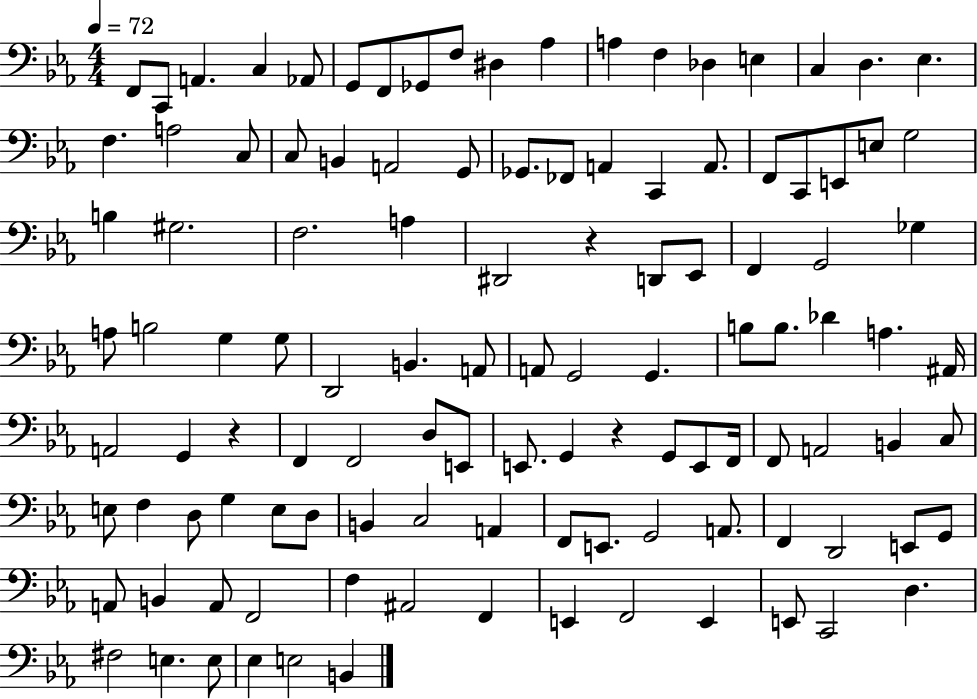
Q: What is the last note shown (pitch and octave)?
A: B2